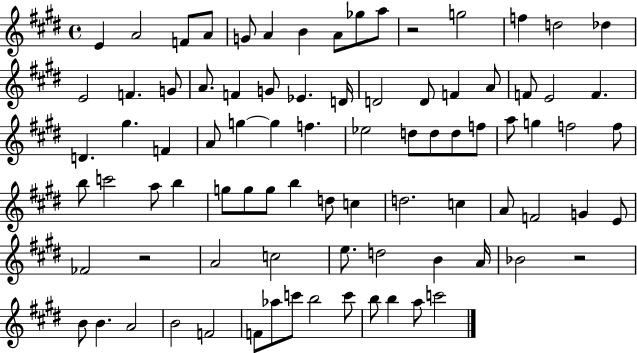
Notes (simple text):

E4/q A4/h F4/e A4/e G4/e A4/q B4/q A4/e Gb5/e A5/e R/h G5/h F5/q D5/h Db5/q E4/h F4/q. G4/e A4/e. F4/q G4/e Eb4/q. D4/s D4/h D4/e F4/q A4/e F4/e E4/h F4/q. D4/q. G#5/q. F4/q A4/e G5/q G5/q F5/q. Eb5/h D5/e D5/e D5/e F5/e A5/e G5/q F5/h F5/e B5/e C6/h A5/e B5/q G5/e G5/e G5/e B5/q D5/e C5/q D5/h. C5/q A4/e F4/h G4/q E4/e Fb4/h R/h A4/h C5/h E5/e. D5/h B4/q A4/s Bb4/h R/h B4/e B4/q. A4/h B4/h F4/h F4/e Ab5/e C6/e B5/h C6/e B5/e B5/q A5/e C6/h